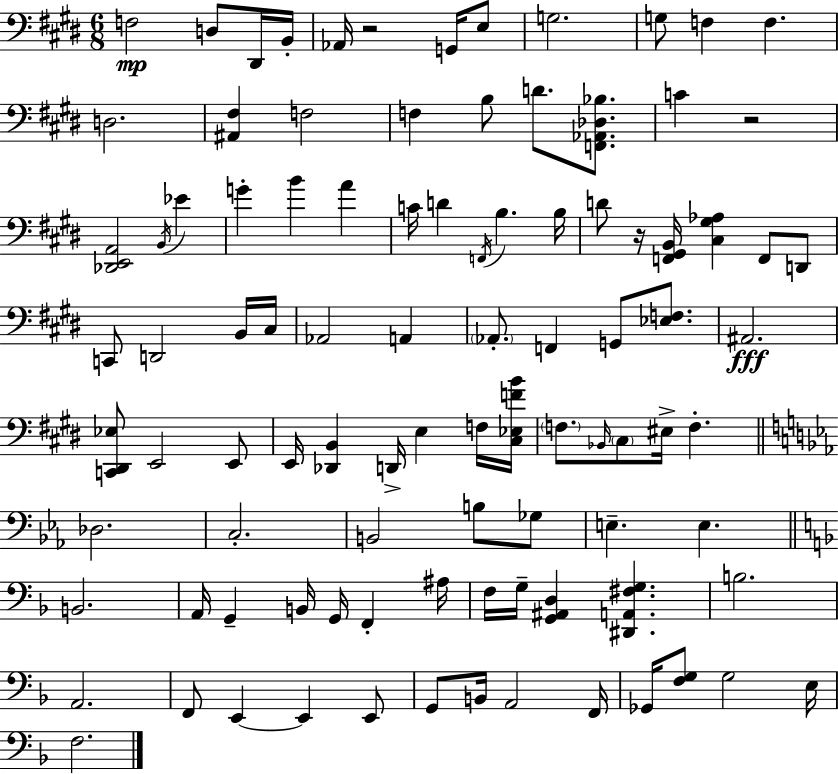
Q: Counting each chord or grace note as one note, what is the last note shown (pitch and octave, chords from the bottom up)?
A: F3